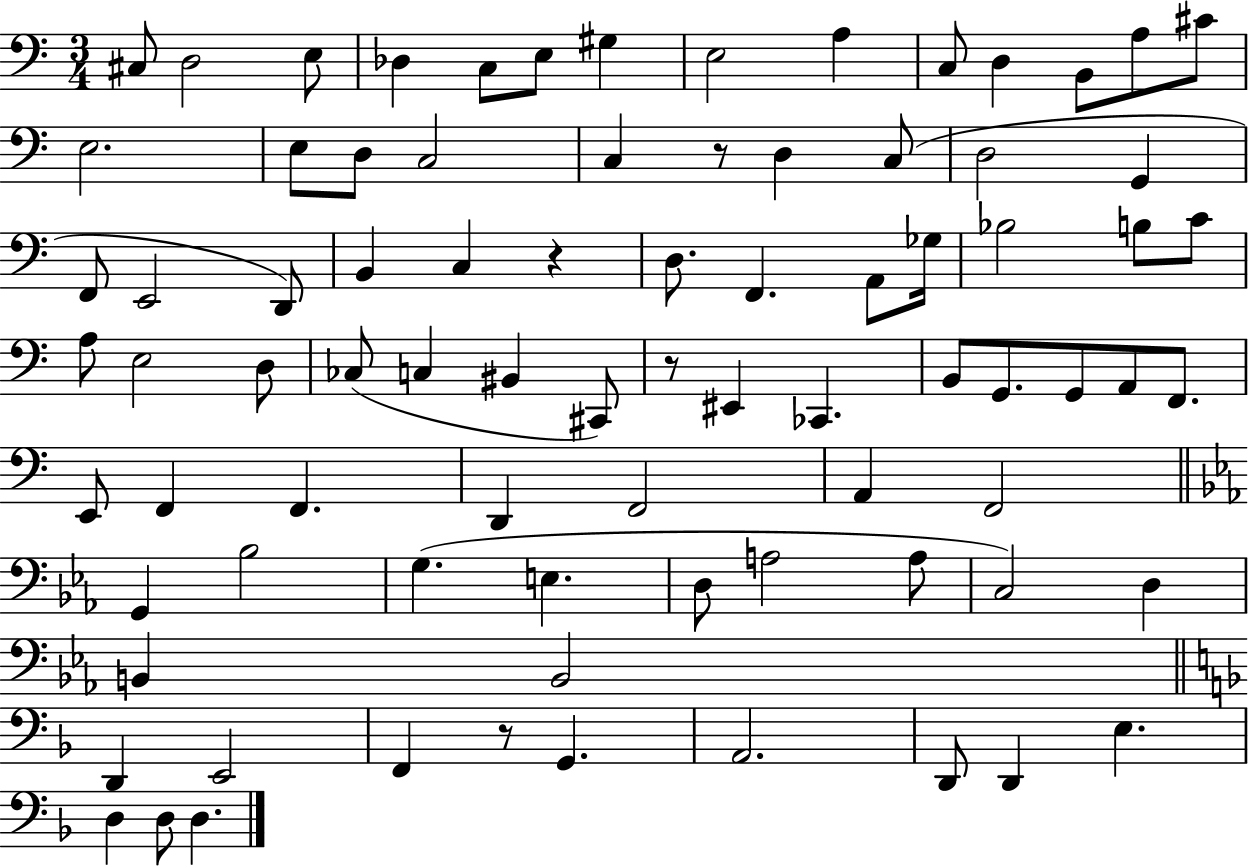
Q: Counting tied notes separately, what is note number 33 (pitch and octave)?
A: Bb3